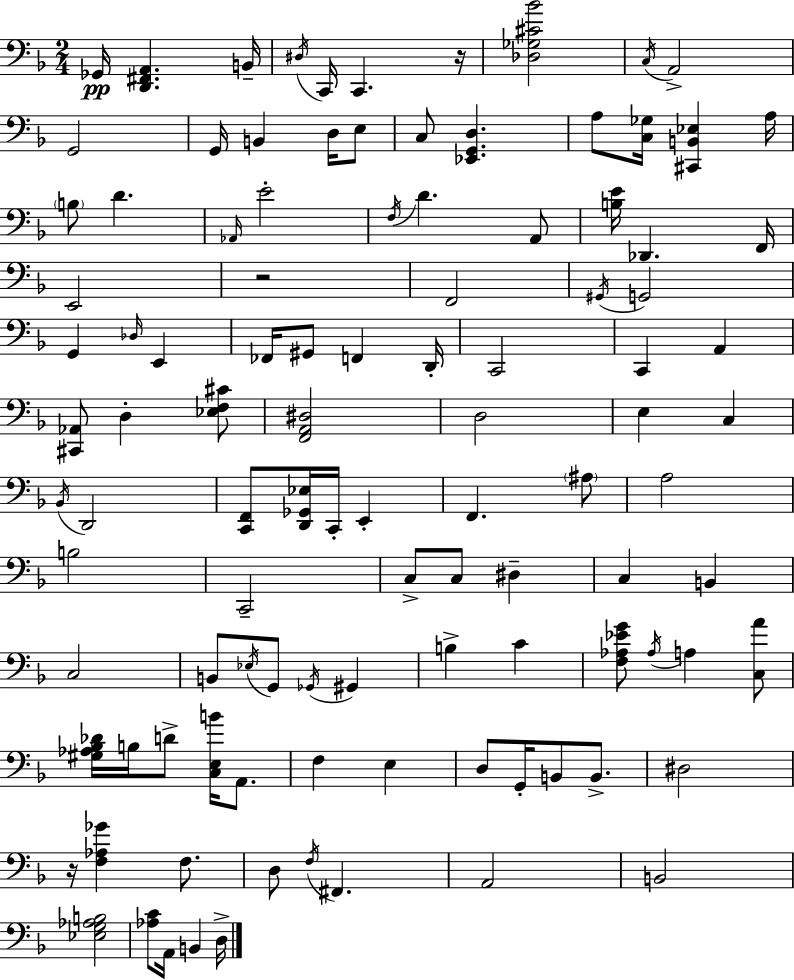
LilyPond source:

{
  \clef bass
  \numericTimeSignature
  \time 2/4
  \key d \minor
  ges,16\pp <d, fis, a,>4. b,16-- | \acciaccatura { dis16 } c,16 c,4. r16 | <des ges cis' bes'>2 | \acciaccatura { c16 } a,2-> | \break g,2 | g,16 b,4 d16 e8 | c8 <ees, g, d>4. | a8 <c ges>16 <cis, b, ees>4 a16 | \break \parenthesize b8 d'4. | \grace { aes,16 } e'2-. | \acciaccatura { f16 } d'4. a,8 | <b e'>16 des,4. f,16 | \break e,2 | r2 | f,2 | \acciaccatura { gis,16 } g,2 | \break g,4 \grace { des16 } e,4 | fes,16 gis,8 f,4 d,16-. | c,2 | c,4 a,4 | \break <cis, aes,>8 d4-. <ees f cis'>8 | <f, a, dis>2 | d2 | e4 c4 | \break \acciaccatura { bes,16 } d,2 | <c, f,>8 <d, ges, ees>16 c,16-. e,4-. | f,4. \parenthesize ais8 | a2 | \break b2 | c,2-- | c8-> c8 dis4-- | c4 b,4 | \break c2 | b,8 \acciaccatura { ees16 } g,8 \acciaccatura { ges,16 } gis,4 | b4-> c'4 | <f aes ees' g'>8 \acciaccatura { aes16 } a4 <c a'>8 | \break <gis aes bes des'>16 b16 d'8-> <c e b'>16 a,8. | f4 e4 | d8 g,16-. b,8 b,8.-> | dis2 | \break r16 <f aes ges'>4 f8. | d8 \acciaccatura { f16 } fis,4. | a,2 | b,2 | \break <ees g aes b>2 | <aes c'>8 a,16 b,4 d16-> | \bar "|."
}